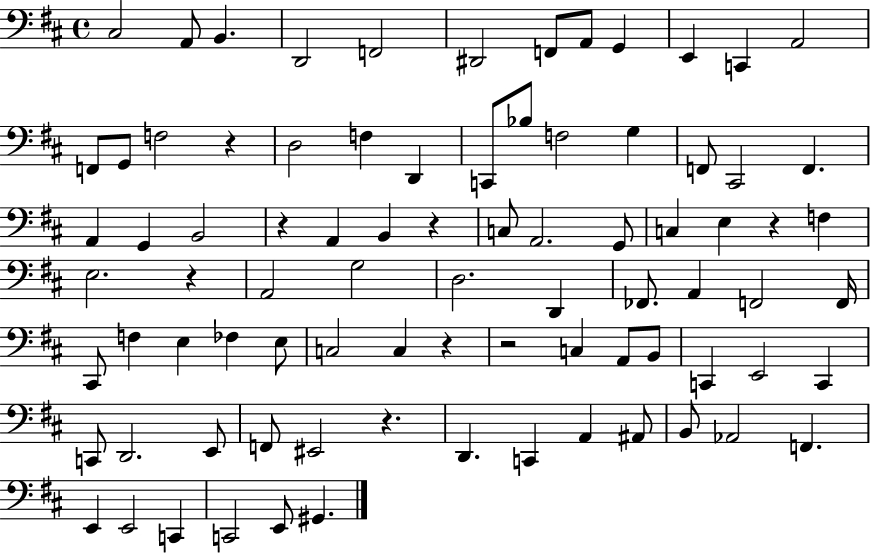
{
  \clef bass
  \time 4/4
  \defaultTimeSignature
  \key d \major
  cis2 a,8 b,4. | d,2 f,2 | dis,2 f,8 a,8 g,4 | e,4 c,4 a,2 | \break f,8 g,8 f2 r4 | d2 f4 d,4 | c,8 bes8 f2 g4 | f,8 cis,2 f,4. | \break a,4 g,4 b,2 | r4 a,4 b,4 r4 | c8 a,2. g,8 | c4 e4 r4 f4 | \break e2. r4 | a,2 g2 | d2. d,4 | fes,8. a,4 f,2 f,16 | \break cis,8 f4 e4 fes4 e8 | c2 c4 r4 | r2 c4 a,8 b,8 | c,4 e,2 c,4 | \break c,8 d,2. e,8 | f,8 eis,2 r4. | d,4. c,4 a,4 ais,8 | b,8 aes,2 f,4. | \break e,4 e,2 c,4 | c,2 e,8 gis,4. | \bar "|."
}